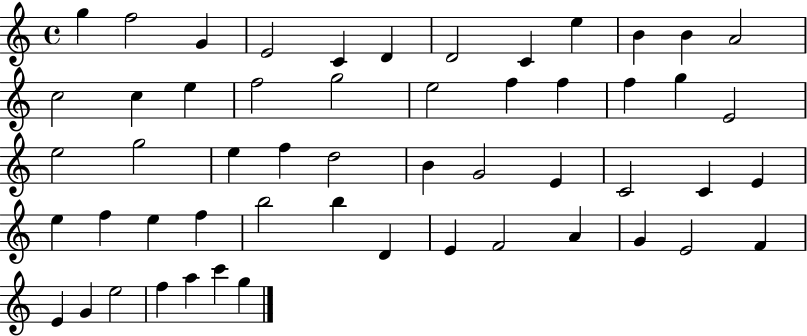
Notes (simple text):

G5/q F5/h G4/q E4/h C4/q D4/q D4/h C4/q E5/q B4/q B4/q A4/h C5/h C5/q E5/q F5/h G5/h E5/h F5/q F5/q F5/q G5/q E4/h E5/h G5/h E5/q F5/q D5/h B4/q G4/h E4/q C4/h C4/q E4/q E5/q F5/q E5/q F5/q B5/h B5/q D4/q E4/q F4/h A4/q G4/q E4/h F4/q E4/q G4/q E5/h F5/q A5/q C6/q G5/q